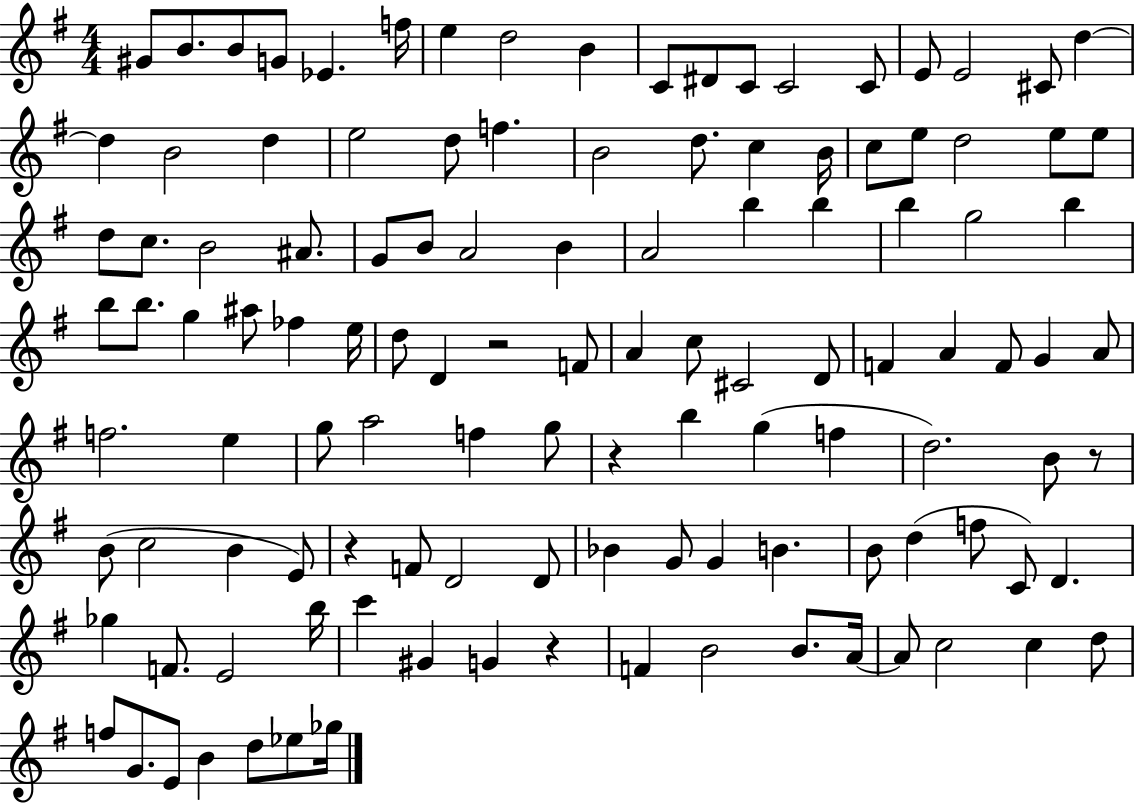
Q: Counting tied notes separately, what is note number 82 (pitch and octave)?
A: D4